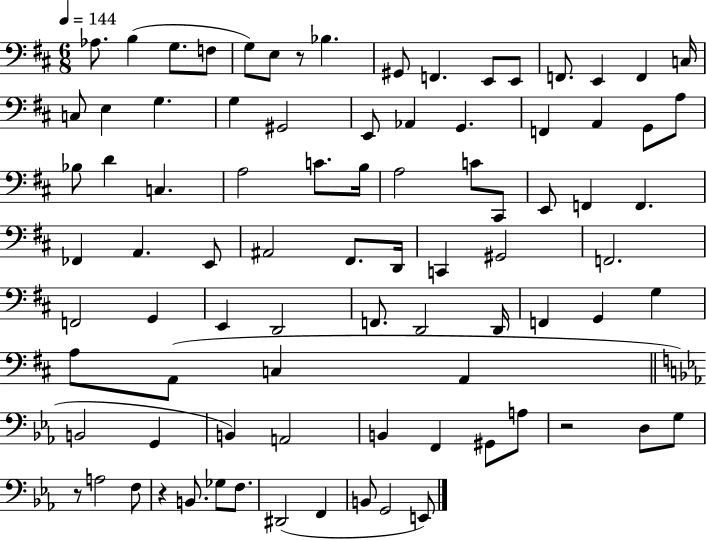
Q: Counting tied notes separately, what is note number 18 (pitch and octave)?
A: G3